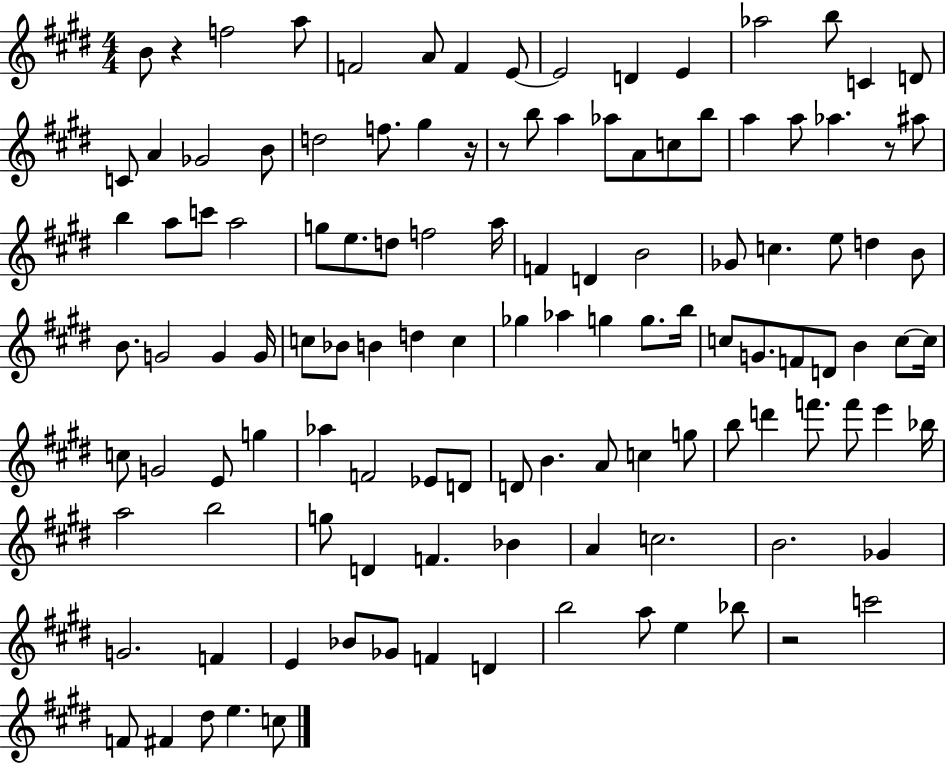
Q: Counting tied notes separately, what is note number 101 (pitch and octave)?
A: E4